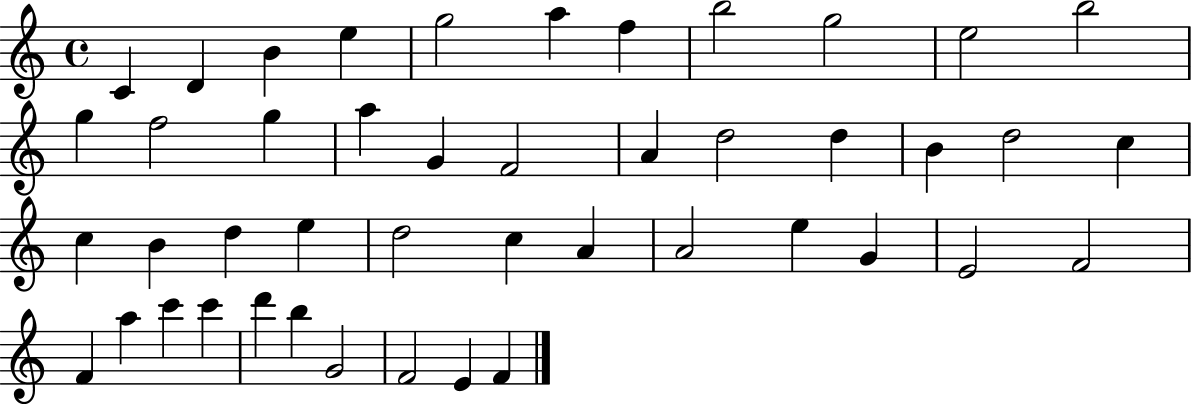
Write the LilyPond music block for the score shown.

{
  \clef treble
  \time 4/4
  \defaultTimeSignature
  \key c \major
  c'4 d'4 b'4 e''4 | g''2 a''4 f''4 | b''2 g''2 | e''2 b''2 | \break g''4 f''2 g''4 | a''4 g'4 f'2 | a'4 d''2 d''4 | b'4 d''2 c''4 | \break c''4 b'4 d''4 e''4 | d''2 c''4 a'4 | a'2 e''4 g'4 | e'2 f'2 | \break f'4 a''4 c'''4 c'''4 | d'''4 b''4 g'2 | f'2 e'4 f'4 | \bar "|."
}